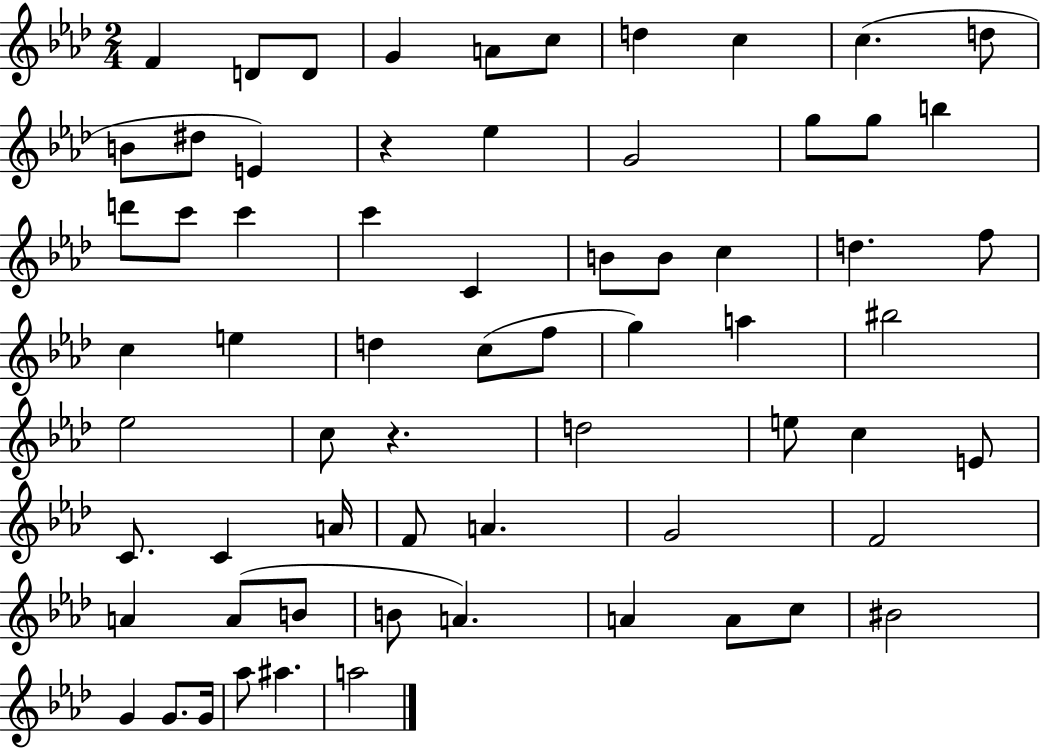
X:1
T:
M:2/4
L:1/8
K:Ab
F2 =D =D | G2 =A c | =d2 c2 | (c3 =d |
=B ^d =E2) | z2 e2 | G4 | g g =b2 |
=d' c' c'2 | c'2 C2 | =B =B c2 | =d3 f |
c2 =e2 | =d2 (c f | g2) =a2 | ^b4 |
e4 | c z3 | =d4 | =e c2 =E |
C3/2 C2 =A/2 | F =A3 | G4 | F4 |
=A2 (=A =B | =B =A3) | =A2 =A c | ^B4 |
G2 G3/2 G/2 | a ^a3 | =a4 |]